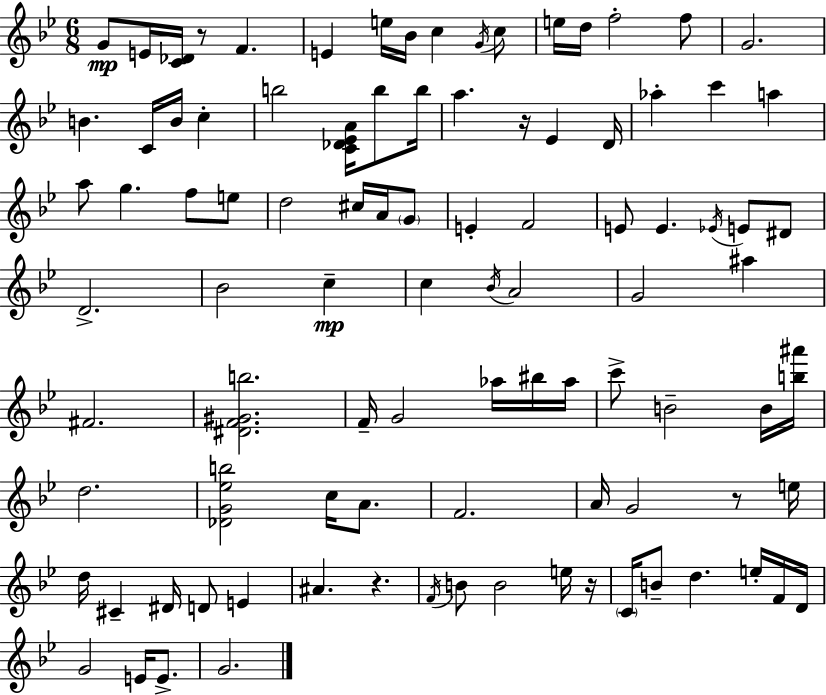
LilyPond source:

{
  \clef treble
  \numericTimeSignature
  \time 6/8
  \key g \minor
  g'8\mp e'16 <c' des'>16 r8 f'4. | e'4 e''16 bes'16 c''4 \acciaccatura { g'16 } c''8 | e''16 d''16 f''2-. f''8 | g'2. | \break b'4. c'16 b'16 c''4-. | b''2 <c' des' ees' a'>16 b''8 b''16 | a''4. r16 ees'4 d'16 | aes''4-. c'''4 a''4 | \break a''8 g''4. f''8 e''8 | d''2 cis''16 a'16 \parenthesize g'8 | e'4-. f'2 | e'8 e'4. \acciaccatura { ees'16 } e'8 dis'8 | \break d'2.-> | bes'2 c''4--\mp | c''4 \acciaccatura { bes'16 } a'2 | g'2 ais''4 | \break fis'2. | <dis' f' gis' b''>2. | f'16-- g'2 aes''16 bis''16 aes''16 | c'''8-> b'2-- b'16 <b'' ais'''>16 | \break d''2. | <des' g' ees'' b''>2 c''16 a'8. | f'2. | a'16 g'2 r8 e''16 | \break d''16 cis'4-- dis'16 d'8 e'4 | ais'4. r4. | \acciaccatura { f'16 } b'8 b'2 e''16 r16 | \parenthesize c'16 b'8-- d''4. e''16-. f'16 d'16 | \break g'2 e'16 e'8.-> | g'2. | \bar "|."
}